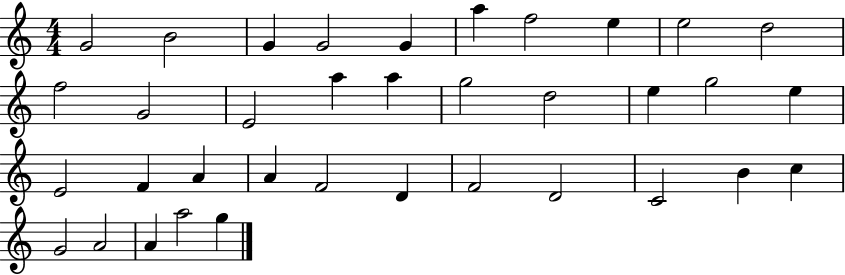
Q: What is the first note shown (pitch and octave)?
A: G4